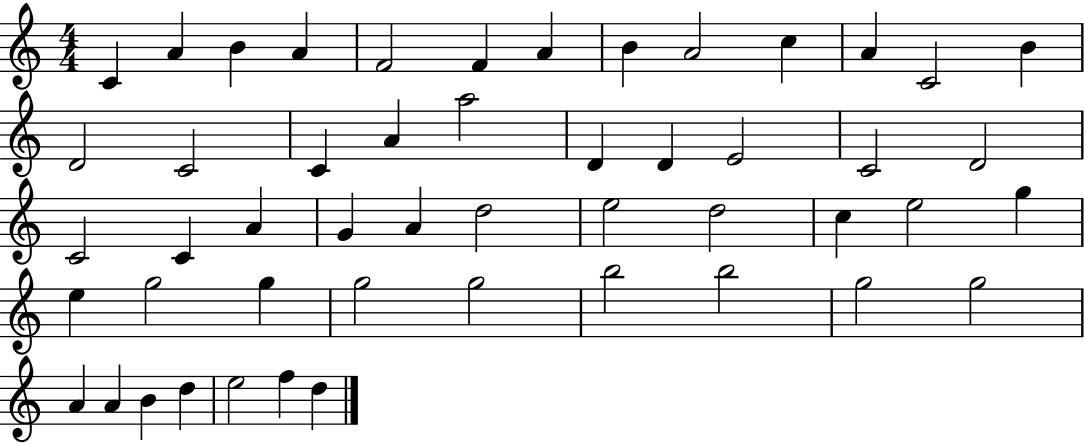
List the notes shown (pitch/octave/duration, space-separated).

C4/q A4/q B4/q A4/q F4/h F4/q A4/q B4/q A4/h C5/q A4/q C4/h B4/q D4/h C4/h C4/q A4/q A5/h D4/q D4/q E4/h C4/h D4/h C4/h C4/q A4/q G4/q A4/q D5/h E5/h D5/h C5/q E5/h G5/q E5/q G5/h G5/q G5/h G5/h B5/h B5/h G5/h G5/h A4/q A4/q B4/q D5/q E5/h F5/q D5/q